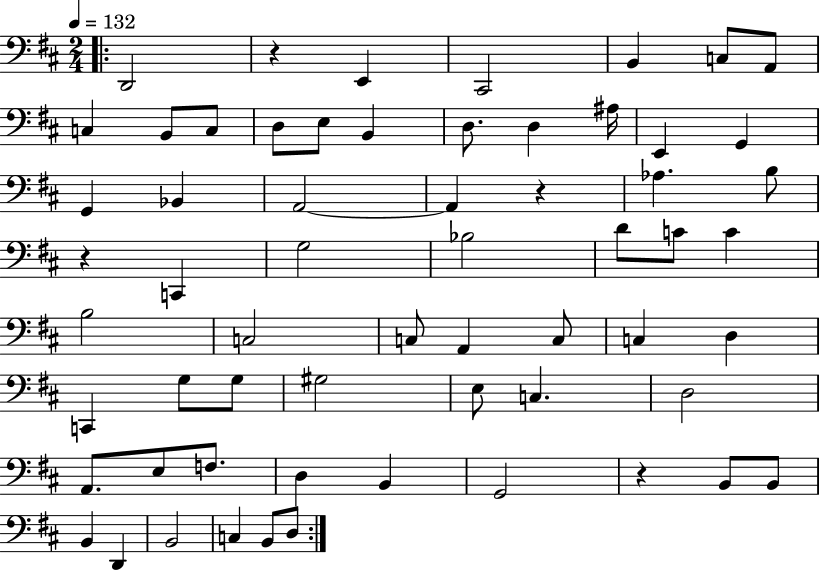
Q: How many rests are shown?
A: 4